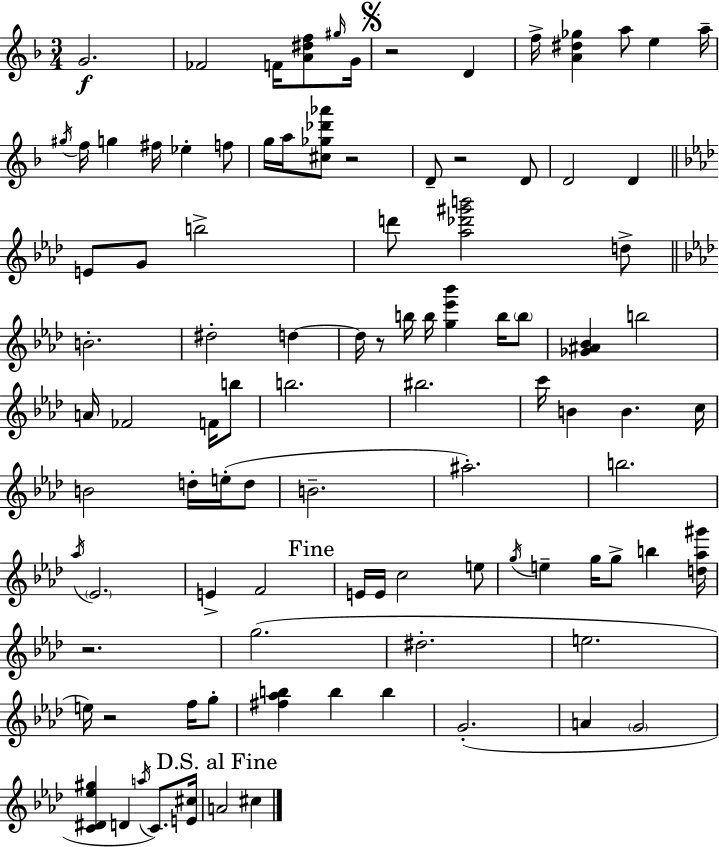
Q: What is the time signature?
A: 3/4